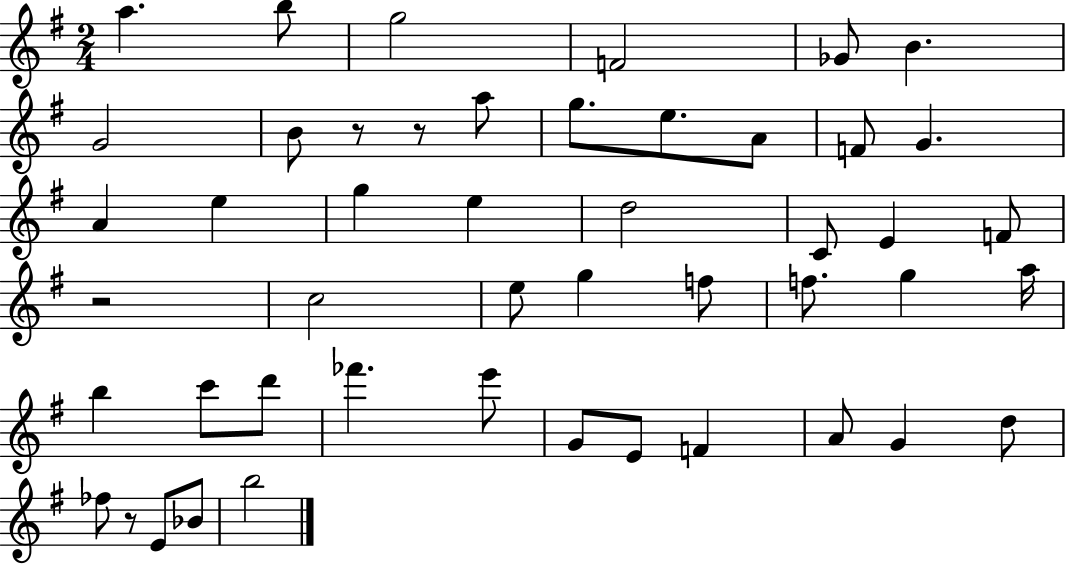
{
  \clef treble
  \numericTimeSignature
  \time 2/4
  \key g \major
  a''4. b''8 | g''2 | f'2 | ges'8 b'4. | \break g'2 | b'8 r8 r8 a''8 | g''8. e''8. a'8 | f'8 g'4. | \break a'4 e''4 | g''4 e''4 | d''2 | c'8 e'4 f'8 | \break r2 | c''2 | e''8 g''4 f''8 | f''8. g''4 a''16 | \break b''4 c'''8 d'''8 | fes'''4. e'''8 | g'8 e'8 f'4 | a'8 g'4 d''8 | \break fes''8 r8 e'8 bes'8 | b''2 | \bar "|."
}